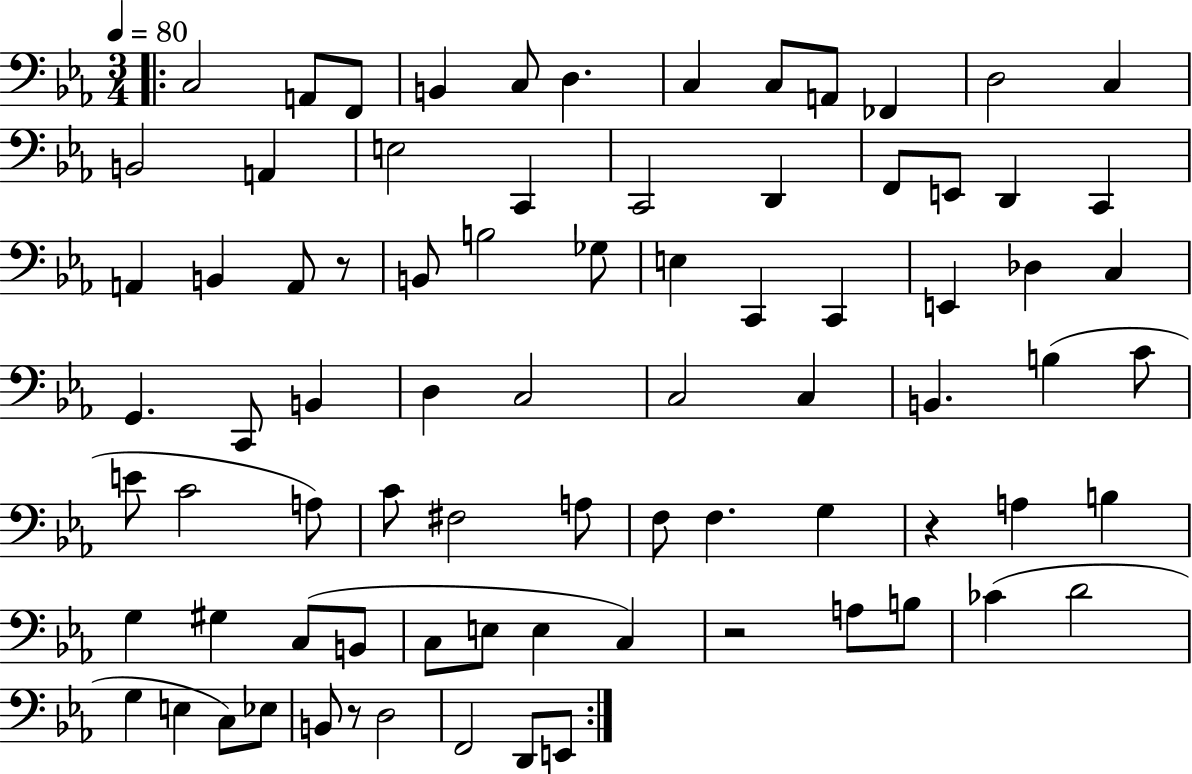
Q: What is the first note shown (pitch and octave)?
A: C3